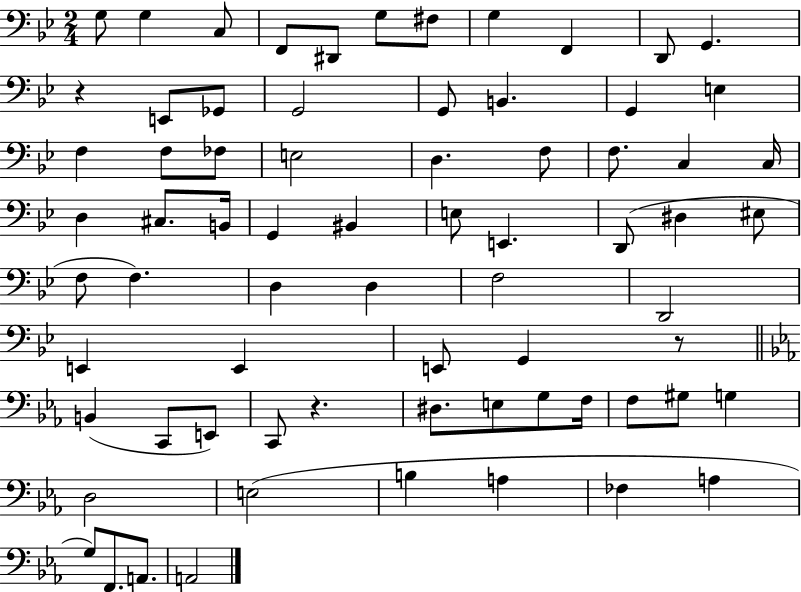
{
  \clef bass
  \numericTimeSignature
  \time 2/4
  \key bes \major
  g8 g4 c8 | f,8 dis,8 g8 fis8 | g4 f,4 | d,8 g,4. | \break r4 e,8 ges,8 | g,2 | g,8 b,4. | g,4 e4 | \break f4 f8 fes8 | e2 | d4. f8 | f8. c4 c16 | \break d4 cis8. b,16 | g,4 bis,4 | e8 e,4. | d,8( dis4 eis8 | \break f8 f4.) | d4 d4 | f2 | d,2 | \break e,4 e,4 | e,8 g,4 r8 | \bar "||" \break \key ees \major b,4( c,8 e,8) | c,8 r4. | dis8. e8 g8 f16 | f8 gis8 g4 | \break d2 | e2( | b4 a4 | fes4 a4 | \break g8) f,8. a,8. | a,2 | \bar "|."
}